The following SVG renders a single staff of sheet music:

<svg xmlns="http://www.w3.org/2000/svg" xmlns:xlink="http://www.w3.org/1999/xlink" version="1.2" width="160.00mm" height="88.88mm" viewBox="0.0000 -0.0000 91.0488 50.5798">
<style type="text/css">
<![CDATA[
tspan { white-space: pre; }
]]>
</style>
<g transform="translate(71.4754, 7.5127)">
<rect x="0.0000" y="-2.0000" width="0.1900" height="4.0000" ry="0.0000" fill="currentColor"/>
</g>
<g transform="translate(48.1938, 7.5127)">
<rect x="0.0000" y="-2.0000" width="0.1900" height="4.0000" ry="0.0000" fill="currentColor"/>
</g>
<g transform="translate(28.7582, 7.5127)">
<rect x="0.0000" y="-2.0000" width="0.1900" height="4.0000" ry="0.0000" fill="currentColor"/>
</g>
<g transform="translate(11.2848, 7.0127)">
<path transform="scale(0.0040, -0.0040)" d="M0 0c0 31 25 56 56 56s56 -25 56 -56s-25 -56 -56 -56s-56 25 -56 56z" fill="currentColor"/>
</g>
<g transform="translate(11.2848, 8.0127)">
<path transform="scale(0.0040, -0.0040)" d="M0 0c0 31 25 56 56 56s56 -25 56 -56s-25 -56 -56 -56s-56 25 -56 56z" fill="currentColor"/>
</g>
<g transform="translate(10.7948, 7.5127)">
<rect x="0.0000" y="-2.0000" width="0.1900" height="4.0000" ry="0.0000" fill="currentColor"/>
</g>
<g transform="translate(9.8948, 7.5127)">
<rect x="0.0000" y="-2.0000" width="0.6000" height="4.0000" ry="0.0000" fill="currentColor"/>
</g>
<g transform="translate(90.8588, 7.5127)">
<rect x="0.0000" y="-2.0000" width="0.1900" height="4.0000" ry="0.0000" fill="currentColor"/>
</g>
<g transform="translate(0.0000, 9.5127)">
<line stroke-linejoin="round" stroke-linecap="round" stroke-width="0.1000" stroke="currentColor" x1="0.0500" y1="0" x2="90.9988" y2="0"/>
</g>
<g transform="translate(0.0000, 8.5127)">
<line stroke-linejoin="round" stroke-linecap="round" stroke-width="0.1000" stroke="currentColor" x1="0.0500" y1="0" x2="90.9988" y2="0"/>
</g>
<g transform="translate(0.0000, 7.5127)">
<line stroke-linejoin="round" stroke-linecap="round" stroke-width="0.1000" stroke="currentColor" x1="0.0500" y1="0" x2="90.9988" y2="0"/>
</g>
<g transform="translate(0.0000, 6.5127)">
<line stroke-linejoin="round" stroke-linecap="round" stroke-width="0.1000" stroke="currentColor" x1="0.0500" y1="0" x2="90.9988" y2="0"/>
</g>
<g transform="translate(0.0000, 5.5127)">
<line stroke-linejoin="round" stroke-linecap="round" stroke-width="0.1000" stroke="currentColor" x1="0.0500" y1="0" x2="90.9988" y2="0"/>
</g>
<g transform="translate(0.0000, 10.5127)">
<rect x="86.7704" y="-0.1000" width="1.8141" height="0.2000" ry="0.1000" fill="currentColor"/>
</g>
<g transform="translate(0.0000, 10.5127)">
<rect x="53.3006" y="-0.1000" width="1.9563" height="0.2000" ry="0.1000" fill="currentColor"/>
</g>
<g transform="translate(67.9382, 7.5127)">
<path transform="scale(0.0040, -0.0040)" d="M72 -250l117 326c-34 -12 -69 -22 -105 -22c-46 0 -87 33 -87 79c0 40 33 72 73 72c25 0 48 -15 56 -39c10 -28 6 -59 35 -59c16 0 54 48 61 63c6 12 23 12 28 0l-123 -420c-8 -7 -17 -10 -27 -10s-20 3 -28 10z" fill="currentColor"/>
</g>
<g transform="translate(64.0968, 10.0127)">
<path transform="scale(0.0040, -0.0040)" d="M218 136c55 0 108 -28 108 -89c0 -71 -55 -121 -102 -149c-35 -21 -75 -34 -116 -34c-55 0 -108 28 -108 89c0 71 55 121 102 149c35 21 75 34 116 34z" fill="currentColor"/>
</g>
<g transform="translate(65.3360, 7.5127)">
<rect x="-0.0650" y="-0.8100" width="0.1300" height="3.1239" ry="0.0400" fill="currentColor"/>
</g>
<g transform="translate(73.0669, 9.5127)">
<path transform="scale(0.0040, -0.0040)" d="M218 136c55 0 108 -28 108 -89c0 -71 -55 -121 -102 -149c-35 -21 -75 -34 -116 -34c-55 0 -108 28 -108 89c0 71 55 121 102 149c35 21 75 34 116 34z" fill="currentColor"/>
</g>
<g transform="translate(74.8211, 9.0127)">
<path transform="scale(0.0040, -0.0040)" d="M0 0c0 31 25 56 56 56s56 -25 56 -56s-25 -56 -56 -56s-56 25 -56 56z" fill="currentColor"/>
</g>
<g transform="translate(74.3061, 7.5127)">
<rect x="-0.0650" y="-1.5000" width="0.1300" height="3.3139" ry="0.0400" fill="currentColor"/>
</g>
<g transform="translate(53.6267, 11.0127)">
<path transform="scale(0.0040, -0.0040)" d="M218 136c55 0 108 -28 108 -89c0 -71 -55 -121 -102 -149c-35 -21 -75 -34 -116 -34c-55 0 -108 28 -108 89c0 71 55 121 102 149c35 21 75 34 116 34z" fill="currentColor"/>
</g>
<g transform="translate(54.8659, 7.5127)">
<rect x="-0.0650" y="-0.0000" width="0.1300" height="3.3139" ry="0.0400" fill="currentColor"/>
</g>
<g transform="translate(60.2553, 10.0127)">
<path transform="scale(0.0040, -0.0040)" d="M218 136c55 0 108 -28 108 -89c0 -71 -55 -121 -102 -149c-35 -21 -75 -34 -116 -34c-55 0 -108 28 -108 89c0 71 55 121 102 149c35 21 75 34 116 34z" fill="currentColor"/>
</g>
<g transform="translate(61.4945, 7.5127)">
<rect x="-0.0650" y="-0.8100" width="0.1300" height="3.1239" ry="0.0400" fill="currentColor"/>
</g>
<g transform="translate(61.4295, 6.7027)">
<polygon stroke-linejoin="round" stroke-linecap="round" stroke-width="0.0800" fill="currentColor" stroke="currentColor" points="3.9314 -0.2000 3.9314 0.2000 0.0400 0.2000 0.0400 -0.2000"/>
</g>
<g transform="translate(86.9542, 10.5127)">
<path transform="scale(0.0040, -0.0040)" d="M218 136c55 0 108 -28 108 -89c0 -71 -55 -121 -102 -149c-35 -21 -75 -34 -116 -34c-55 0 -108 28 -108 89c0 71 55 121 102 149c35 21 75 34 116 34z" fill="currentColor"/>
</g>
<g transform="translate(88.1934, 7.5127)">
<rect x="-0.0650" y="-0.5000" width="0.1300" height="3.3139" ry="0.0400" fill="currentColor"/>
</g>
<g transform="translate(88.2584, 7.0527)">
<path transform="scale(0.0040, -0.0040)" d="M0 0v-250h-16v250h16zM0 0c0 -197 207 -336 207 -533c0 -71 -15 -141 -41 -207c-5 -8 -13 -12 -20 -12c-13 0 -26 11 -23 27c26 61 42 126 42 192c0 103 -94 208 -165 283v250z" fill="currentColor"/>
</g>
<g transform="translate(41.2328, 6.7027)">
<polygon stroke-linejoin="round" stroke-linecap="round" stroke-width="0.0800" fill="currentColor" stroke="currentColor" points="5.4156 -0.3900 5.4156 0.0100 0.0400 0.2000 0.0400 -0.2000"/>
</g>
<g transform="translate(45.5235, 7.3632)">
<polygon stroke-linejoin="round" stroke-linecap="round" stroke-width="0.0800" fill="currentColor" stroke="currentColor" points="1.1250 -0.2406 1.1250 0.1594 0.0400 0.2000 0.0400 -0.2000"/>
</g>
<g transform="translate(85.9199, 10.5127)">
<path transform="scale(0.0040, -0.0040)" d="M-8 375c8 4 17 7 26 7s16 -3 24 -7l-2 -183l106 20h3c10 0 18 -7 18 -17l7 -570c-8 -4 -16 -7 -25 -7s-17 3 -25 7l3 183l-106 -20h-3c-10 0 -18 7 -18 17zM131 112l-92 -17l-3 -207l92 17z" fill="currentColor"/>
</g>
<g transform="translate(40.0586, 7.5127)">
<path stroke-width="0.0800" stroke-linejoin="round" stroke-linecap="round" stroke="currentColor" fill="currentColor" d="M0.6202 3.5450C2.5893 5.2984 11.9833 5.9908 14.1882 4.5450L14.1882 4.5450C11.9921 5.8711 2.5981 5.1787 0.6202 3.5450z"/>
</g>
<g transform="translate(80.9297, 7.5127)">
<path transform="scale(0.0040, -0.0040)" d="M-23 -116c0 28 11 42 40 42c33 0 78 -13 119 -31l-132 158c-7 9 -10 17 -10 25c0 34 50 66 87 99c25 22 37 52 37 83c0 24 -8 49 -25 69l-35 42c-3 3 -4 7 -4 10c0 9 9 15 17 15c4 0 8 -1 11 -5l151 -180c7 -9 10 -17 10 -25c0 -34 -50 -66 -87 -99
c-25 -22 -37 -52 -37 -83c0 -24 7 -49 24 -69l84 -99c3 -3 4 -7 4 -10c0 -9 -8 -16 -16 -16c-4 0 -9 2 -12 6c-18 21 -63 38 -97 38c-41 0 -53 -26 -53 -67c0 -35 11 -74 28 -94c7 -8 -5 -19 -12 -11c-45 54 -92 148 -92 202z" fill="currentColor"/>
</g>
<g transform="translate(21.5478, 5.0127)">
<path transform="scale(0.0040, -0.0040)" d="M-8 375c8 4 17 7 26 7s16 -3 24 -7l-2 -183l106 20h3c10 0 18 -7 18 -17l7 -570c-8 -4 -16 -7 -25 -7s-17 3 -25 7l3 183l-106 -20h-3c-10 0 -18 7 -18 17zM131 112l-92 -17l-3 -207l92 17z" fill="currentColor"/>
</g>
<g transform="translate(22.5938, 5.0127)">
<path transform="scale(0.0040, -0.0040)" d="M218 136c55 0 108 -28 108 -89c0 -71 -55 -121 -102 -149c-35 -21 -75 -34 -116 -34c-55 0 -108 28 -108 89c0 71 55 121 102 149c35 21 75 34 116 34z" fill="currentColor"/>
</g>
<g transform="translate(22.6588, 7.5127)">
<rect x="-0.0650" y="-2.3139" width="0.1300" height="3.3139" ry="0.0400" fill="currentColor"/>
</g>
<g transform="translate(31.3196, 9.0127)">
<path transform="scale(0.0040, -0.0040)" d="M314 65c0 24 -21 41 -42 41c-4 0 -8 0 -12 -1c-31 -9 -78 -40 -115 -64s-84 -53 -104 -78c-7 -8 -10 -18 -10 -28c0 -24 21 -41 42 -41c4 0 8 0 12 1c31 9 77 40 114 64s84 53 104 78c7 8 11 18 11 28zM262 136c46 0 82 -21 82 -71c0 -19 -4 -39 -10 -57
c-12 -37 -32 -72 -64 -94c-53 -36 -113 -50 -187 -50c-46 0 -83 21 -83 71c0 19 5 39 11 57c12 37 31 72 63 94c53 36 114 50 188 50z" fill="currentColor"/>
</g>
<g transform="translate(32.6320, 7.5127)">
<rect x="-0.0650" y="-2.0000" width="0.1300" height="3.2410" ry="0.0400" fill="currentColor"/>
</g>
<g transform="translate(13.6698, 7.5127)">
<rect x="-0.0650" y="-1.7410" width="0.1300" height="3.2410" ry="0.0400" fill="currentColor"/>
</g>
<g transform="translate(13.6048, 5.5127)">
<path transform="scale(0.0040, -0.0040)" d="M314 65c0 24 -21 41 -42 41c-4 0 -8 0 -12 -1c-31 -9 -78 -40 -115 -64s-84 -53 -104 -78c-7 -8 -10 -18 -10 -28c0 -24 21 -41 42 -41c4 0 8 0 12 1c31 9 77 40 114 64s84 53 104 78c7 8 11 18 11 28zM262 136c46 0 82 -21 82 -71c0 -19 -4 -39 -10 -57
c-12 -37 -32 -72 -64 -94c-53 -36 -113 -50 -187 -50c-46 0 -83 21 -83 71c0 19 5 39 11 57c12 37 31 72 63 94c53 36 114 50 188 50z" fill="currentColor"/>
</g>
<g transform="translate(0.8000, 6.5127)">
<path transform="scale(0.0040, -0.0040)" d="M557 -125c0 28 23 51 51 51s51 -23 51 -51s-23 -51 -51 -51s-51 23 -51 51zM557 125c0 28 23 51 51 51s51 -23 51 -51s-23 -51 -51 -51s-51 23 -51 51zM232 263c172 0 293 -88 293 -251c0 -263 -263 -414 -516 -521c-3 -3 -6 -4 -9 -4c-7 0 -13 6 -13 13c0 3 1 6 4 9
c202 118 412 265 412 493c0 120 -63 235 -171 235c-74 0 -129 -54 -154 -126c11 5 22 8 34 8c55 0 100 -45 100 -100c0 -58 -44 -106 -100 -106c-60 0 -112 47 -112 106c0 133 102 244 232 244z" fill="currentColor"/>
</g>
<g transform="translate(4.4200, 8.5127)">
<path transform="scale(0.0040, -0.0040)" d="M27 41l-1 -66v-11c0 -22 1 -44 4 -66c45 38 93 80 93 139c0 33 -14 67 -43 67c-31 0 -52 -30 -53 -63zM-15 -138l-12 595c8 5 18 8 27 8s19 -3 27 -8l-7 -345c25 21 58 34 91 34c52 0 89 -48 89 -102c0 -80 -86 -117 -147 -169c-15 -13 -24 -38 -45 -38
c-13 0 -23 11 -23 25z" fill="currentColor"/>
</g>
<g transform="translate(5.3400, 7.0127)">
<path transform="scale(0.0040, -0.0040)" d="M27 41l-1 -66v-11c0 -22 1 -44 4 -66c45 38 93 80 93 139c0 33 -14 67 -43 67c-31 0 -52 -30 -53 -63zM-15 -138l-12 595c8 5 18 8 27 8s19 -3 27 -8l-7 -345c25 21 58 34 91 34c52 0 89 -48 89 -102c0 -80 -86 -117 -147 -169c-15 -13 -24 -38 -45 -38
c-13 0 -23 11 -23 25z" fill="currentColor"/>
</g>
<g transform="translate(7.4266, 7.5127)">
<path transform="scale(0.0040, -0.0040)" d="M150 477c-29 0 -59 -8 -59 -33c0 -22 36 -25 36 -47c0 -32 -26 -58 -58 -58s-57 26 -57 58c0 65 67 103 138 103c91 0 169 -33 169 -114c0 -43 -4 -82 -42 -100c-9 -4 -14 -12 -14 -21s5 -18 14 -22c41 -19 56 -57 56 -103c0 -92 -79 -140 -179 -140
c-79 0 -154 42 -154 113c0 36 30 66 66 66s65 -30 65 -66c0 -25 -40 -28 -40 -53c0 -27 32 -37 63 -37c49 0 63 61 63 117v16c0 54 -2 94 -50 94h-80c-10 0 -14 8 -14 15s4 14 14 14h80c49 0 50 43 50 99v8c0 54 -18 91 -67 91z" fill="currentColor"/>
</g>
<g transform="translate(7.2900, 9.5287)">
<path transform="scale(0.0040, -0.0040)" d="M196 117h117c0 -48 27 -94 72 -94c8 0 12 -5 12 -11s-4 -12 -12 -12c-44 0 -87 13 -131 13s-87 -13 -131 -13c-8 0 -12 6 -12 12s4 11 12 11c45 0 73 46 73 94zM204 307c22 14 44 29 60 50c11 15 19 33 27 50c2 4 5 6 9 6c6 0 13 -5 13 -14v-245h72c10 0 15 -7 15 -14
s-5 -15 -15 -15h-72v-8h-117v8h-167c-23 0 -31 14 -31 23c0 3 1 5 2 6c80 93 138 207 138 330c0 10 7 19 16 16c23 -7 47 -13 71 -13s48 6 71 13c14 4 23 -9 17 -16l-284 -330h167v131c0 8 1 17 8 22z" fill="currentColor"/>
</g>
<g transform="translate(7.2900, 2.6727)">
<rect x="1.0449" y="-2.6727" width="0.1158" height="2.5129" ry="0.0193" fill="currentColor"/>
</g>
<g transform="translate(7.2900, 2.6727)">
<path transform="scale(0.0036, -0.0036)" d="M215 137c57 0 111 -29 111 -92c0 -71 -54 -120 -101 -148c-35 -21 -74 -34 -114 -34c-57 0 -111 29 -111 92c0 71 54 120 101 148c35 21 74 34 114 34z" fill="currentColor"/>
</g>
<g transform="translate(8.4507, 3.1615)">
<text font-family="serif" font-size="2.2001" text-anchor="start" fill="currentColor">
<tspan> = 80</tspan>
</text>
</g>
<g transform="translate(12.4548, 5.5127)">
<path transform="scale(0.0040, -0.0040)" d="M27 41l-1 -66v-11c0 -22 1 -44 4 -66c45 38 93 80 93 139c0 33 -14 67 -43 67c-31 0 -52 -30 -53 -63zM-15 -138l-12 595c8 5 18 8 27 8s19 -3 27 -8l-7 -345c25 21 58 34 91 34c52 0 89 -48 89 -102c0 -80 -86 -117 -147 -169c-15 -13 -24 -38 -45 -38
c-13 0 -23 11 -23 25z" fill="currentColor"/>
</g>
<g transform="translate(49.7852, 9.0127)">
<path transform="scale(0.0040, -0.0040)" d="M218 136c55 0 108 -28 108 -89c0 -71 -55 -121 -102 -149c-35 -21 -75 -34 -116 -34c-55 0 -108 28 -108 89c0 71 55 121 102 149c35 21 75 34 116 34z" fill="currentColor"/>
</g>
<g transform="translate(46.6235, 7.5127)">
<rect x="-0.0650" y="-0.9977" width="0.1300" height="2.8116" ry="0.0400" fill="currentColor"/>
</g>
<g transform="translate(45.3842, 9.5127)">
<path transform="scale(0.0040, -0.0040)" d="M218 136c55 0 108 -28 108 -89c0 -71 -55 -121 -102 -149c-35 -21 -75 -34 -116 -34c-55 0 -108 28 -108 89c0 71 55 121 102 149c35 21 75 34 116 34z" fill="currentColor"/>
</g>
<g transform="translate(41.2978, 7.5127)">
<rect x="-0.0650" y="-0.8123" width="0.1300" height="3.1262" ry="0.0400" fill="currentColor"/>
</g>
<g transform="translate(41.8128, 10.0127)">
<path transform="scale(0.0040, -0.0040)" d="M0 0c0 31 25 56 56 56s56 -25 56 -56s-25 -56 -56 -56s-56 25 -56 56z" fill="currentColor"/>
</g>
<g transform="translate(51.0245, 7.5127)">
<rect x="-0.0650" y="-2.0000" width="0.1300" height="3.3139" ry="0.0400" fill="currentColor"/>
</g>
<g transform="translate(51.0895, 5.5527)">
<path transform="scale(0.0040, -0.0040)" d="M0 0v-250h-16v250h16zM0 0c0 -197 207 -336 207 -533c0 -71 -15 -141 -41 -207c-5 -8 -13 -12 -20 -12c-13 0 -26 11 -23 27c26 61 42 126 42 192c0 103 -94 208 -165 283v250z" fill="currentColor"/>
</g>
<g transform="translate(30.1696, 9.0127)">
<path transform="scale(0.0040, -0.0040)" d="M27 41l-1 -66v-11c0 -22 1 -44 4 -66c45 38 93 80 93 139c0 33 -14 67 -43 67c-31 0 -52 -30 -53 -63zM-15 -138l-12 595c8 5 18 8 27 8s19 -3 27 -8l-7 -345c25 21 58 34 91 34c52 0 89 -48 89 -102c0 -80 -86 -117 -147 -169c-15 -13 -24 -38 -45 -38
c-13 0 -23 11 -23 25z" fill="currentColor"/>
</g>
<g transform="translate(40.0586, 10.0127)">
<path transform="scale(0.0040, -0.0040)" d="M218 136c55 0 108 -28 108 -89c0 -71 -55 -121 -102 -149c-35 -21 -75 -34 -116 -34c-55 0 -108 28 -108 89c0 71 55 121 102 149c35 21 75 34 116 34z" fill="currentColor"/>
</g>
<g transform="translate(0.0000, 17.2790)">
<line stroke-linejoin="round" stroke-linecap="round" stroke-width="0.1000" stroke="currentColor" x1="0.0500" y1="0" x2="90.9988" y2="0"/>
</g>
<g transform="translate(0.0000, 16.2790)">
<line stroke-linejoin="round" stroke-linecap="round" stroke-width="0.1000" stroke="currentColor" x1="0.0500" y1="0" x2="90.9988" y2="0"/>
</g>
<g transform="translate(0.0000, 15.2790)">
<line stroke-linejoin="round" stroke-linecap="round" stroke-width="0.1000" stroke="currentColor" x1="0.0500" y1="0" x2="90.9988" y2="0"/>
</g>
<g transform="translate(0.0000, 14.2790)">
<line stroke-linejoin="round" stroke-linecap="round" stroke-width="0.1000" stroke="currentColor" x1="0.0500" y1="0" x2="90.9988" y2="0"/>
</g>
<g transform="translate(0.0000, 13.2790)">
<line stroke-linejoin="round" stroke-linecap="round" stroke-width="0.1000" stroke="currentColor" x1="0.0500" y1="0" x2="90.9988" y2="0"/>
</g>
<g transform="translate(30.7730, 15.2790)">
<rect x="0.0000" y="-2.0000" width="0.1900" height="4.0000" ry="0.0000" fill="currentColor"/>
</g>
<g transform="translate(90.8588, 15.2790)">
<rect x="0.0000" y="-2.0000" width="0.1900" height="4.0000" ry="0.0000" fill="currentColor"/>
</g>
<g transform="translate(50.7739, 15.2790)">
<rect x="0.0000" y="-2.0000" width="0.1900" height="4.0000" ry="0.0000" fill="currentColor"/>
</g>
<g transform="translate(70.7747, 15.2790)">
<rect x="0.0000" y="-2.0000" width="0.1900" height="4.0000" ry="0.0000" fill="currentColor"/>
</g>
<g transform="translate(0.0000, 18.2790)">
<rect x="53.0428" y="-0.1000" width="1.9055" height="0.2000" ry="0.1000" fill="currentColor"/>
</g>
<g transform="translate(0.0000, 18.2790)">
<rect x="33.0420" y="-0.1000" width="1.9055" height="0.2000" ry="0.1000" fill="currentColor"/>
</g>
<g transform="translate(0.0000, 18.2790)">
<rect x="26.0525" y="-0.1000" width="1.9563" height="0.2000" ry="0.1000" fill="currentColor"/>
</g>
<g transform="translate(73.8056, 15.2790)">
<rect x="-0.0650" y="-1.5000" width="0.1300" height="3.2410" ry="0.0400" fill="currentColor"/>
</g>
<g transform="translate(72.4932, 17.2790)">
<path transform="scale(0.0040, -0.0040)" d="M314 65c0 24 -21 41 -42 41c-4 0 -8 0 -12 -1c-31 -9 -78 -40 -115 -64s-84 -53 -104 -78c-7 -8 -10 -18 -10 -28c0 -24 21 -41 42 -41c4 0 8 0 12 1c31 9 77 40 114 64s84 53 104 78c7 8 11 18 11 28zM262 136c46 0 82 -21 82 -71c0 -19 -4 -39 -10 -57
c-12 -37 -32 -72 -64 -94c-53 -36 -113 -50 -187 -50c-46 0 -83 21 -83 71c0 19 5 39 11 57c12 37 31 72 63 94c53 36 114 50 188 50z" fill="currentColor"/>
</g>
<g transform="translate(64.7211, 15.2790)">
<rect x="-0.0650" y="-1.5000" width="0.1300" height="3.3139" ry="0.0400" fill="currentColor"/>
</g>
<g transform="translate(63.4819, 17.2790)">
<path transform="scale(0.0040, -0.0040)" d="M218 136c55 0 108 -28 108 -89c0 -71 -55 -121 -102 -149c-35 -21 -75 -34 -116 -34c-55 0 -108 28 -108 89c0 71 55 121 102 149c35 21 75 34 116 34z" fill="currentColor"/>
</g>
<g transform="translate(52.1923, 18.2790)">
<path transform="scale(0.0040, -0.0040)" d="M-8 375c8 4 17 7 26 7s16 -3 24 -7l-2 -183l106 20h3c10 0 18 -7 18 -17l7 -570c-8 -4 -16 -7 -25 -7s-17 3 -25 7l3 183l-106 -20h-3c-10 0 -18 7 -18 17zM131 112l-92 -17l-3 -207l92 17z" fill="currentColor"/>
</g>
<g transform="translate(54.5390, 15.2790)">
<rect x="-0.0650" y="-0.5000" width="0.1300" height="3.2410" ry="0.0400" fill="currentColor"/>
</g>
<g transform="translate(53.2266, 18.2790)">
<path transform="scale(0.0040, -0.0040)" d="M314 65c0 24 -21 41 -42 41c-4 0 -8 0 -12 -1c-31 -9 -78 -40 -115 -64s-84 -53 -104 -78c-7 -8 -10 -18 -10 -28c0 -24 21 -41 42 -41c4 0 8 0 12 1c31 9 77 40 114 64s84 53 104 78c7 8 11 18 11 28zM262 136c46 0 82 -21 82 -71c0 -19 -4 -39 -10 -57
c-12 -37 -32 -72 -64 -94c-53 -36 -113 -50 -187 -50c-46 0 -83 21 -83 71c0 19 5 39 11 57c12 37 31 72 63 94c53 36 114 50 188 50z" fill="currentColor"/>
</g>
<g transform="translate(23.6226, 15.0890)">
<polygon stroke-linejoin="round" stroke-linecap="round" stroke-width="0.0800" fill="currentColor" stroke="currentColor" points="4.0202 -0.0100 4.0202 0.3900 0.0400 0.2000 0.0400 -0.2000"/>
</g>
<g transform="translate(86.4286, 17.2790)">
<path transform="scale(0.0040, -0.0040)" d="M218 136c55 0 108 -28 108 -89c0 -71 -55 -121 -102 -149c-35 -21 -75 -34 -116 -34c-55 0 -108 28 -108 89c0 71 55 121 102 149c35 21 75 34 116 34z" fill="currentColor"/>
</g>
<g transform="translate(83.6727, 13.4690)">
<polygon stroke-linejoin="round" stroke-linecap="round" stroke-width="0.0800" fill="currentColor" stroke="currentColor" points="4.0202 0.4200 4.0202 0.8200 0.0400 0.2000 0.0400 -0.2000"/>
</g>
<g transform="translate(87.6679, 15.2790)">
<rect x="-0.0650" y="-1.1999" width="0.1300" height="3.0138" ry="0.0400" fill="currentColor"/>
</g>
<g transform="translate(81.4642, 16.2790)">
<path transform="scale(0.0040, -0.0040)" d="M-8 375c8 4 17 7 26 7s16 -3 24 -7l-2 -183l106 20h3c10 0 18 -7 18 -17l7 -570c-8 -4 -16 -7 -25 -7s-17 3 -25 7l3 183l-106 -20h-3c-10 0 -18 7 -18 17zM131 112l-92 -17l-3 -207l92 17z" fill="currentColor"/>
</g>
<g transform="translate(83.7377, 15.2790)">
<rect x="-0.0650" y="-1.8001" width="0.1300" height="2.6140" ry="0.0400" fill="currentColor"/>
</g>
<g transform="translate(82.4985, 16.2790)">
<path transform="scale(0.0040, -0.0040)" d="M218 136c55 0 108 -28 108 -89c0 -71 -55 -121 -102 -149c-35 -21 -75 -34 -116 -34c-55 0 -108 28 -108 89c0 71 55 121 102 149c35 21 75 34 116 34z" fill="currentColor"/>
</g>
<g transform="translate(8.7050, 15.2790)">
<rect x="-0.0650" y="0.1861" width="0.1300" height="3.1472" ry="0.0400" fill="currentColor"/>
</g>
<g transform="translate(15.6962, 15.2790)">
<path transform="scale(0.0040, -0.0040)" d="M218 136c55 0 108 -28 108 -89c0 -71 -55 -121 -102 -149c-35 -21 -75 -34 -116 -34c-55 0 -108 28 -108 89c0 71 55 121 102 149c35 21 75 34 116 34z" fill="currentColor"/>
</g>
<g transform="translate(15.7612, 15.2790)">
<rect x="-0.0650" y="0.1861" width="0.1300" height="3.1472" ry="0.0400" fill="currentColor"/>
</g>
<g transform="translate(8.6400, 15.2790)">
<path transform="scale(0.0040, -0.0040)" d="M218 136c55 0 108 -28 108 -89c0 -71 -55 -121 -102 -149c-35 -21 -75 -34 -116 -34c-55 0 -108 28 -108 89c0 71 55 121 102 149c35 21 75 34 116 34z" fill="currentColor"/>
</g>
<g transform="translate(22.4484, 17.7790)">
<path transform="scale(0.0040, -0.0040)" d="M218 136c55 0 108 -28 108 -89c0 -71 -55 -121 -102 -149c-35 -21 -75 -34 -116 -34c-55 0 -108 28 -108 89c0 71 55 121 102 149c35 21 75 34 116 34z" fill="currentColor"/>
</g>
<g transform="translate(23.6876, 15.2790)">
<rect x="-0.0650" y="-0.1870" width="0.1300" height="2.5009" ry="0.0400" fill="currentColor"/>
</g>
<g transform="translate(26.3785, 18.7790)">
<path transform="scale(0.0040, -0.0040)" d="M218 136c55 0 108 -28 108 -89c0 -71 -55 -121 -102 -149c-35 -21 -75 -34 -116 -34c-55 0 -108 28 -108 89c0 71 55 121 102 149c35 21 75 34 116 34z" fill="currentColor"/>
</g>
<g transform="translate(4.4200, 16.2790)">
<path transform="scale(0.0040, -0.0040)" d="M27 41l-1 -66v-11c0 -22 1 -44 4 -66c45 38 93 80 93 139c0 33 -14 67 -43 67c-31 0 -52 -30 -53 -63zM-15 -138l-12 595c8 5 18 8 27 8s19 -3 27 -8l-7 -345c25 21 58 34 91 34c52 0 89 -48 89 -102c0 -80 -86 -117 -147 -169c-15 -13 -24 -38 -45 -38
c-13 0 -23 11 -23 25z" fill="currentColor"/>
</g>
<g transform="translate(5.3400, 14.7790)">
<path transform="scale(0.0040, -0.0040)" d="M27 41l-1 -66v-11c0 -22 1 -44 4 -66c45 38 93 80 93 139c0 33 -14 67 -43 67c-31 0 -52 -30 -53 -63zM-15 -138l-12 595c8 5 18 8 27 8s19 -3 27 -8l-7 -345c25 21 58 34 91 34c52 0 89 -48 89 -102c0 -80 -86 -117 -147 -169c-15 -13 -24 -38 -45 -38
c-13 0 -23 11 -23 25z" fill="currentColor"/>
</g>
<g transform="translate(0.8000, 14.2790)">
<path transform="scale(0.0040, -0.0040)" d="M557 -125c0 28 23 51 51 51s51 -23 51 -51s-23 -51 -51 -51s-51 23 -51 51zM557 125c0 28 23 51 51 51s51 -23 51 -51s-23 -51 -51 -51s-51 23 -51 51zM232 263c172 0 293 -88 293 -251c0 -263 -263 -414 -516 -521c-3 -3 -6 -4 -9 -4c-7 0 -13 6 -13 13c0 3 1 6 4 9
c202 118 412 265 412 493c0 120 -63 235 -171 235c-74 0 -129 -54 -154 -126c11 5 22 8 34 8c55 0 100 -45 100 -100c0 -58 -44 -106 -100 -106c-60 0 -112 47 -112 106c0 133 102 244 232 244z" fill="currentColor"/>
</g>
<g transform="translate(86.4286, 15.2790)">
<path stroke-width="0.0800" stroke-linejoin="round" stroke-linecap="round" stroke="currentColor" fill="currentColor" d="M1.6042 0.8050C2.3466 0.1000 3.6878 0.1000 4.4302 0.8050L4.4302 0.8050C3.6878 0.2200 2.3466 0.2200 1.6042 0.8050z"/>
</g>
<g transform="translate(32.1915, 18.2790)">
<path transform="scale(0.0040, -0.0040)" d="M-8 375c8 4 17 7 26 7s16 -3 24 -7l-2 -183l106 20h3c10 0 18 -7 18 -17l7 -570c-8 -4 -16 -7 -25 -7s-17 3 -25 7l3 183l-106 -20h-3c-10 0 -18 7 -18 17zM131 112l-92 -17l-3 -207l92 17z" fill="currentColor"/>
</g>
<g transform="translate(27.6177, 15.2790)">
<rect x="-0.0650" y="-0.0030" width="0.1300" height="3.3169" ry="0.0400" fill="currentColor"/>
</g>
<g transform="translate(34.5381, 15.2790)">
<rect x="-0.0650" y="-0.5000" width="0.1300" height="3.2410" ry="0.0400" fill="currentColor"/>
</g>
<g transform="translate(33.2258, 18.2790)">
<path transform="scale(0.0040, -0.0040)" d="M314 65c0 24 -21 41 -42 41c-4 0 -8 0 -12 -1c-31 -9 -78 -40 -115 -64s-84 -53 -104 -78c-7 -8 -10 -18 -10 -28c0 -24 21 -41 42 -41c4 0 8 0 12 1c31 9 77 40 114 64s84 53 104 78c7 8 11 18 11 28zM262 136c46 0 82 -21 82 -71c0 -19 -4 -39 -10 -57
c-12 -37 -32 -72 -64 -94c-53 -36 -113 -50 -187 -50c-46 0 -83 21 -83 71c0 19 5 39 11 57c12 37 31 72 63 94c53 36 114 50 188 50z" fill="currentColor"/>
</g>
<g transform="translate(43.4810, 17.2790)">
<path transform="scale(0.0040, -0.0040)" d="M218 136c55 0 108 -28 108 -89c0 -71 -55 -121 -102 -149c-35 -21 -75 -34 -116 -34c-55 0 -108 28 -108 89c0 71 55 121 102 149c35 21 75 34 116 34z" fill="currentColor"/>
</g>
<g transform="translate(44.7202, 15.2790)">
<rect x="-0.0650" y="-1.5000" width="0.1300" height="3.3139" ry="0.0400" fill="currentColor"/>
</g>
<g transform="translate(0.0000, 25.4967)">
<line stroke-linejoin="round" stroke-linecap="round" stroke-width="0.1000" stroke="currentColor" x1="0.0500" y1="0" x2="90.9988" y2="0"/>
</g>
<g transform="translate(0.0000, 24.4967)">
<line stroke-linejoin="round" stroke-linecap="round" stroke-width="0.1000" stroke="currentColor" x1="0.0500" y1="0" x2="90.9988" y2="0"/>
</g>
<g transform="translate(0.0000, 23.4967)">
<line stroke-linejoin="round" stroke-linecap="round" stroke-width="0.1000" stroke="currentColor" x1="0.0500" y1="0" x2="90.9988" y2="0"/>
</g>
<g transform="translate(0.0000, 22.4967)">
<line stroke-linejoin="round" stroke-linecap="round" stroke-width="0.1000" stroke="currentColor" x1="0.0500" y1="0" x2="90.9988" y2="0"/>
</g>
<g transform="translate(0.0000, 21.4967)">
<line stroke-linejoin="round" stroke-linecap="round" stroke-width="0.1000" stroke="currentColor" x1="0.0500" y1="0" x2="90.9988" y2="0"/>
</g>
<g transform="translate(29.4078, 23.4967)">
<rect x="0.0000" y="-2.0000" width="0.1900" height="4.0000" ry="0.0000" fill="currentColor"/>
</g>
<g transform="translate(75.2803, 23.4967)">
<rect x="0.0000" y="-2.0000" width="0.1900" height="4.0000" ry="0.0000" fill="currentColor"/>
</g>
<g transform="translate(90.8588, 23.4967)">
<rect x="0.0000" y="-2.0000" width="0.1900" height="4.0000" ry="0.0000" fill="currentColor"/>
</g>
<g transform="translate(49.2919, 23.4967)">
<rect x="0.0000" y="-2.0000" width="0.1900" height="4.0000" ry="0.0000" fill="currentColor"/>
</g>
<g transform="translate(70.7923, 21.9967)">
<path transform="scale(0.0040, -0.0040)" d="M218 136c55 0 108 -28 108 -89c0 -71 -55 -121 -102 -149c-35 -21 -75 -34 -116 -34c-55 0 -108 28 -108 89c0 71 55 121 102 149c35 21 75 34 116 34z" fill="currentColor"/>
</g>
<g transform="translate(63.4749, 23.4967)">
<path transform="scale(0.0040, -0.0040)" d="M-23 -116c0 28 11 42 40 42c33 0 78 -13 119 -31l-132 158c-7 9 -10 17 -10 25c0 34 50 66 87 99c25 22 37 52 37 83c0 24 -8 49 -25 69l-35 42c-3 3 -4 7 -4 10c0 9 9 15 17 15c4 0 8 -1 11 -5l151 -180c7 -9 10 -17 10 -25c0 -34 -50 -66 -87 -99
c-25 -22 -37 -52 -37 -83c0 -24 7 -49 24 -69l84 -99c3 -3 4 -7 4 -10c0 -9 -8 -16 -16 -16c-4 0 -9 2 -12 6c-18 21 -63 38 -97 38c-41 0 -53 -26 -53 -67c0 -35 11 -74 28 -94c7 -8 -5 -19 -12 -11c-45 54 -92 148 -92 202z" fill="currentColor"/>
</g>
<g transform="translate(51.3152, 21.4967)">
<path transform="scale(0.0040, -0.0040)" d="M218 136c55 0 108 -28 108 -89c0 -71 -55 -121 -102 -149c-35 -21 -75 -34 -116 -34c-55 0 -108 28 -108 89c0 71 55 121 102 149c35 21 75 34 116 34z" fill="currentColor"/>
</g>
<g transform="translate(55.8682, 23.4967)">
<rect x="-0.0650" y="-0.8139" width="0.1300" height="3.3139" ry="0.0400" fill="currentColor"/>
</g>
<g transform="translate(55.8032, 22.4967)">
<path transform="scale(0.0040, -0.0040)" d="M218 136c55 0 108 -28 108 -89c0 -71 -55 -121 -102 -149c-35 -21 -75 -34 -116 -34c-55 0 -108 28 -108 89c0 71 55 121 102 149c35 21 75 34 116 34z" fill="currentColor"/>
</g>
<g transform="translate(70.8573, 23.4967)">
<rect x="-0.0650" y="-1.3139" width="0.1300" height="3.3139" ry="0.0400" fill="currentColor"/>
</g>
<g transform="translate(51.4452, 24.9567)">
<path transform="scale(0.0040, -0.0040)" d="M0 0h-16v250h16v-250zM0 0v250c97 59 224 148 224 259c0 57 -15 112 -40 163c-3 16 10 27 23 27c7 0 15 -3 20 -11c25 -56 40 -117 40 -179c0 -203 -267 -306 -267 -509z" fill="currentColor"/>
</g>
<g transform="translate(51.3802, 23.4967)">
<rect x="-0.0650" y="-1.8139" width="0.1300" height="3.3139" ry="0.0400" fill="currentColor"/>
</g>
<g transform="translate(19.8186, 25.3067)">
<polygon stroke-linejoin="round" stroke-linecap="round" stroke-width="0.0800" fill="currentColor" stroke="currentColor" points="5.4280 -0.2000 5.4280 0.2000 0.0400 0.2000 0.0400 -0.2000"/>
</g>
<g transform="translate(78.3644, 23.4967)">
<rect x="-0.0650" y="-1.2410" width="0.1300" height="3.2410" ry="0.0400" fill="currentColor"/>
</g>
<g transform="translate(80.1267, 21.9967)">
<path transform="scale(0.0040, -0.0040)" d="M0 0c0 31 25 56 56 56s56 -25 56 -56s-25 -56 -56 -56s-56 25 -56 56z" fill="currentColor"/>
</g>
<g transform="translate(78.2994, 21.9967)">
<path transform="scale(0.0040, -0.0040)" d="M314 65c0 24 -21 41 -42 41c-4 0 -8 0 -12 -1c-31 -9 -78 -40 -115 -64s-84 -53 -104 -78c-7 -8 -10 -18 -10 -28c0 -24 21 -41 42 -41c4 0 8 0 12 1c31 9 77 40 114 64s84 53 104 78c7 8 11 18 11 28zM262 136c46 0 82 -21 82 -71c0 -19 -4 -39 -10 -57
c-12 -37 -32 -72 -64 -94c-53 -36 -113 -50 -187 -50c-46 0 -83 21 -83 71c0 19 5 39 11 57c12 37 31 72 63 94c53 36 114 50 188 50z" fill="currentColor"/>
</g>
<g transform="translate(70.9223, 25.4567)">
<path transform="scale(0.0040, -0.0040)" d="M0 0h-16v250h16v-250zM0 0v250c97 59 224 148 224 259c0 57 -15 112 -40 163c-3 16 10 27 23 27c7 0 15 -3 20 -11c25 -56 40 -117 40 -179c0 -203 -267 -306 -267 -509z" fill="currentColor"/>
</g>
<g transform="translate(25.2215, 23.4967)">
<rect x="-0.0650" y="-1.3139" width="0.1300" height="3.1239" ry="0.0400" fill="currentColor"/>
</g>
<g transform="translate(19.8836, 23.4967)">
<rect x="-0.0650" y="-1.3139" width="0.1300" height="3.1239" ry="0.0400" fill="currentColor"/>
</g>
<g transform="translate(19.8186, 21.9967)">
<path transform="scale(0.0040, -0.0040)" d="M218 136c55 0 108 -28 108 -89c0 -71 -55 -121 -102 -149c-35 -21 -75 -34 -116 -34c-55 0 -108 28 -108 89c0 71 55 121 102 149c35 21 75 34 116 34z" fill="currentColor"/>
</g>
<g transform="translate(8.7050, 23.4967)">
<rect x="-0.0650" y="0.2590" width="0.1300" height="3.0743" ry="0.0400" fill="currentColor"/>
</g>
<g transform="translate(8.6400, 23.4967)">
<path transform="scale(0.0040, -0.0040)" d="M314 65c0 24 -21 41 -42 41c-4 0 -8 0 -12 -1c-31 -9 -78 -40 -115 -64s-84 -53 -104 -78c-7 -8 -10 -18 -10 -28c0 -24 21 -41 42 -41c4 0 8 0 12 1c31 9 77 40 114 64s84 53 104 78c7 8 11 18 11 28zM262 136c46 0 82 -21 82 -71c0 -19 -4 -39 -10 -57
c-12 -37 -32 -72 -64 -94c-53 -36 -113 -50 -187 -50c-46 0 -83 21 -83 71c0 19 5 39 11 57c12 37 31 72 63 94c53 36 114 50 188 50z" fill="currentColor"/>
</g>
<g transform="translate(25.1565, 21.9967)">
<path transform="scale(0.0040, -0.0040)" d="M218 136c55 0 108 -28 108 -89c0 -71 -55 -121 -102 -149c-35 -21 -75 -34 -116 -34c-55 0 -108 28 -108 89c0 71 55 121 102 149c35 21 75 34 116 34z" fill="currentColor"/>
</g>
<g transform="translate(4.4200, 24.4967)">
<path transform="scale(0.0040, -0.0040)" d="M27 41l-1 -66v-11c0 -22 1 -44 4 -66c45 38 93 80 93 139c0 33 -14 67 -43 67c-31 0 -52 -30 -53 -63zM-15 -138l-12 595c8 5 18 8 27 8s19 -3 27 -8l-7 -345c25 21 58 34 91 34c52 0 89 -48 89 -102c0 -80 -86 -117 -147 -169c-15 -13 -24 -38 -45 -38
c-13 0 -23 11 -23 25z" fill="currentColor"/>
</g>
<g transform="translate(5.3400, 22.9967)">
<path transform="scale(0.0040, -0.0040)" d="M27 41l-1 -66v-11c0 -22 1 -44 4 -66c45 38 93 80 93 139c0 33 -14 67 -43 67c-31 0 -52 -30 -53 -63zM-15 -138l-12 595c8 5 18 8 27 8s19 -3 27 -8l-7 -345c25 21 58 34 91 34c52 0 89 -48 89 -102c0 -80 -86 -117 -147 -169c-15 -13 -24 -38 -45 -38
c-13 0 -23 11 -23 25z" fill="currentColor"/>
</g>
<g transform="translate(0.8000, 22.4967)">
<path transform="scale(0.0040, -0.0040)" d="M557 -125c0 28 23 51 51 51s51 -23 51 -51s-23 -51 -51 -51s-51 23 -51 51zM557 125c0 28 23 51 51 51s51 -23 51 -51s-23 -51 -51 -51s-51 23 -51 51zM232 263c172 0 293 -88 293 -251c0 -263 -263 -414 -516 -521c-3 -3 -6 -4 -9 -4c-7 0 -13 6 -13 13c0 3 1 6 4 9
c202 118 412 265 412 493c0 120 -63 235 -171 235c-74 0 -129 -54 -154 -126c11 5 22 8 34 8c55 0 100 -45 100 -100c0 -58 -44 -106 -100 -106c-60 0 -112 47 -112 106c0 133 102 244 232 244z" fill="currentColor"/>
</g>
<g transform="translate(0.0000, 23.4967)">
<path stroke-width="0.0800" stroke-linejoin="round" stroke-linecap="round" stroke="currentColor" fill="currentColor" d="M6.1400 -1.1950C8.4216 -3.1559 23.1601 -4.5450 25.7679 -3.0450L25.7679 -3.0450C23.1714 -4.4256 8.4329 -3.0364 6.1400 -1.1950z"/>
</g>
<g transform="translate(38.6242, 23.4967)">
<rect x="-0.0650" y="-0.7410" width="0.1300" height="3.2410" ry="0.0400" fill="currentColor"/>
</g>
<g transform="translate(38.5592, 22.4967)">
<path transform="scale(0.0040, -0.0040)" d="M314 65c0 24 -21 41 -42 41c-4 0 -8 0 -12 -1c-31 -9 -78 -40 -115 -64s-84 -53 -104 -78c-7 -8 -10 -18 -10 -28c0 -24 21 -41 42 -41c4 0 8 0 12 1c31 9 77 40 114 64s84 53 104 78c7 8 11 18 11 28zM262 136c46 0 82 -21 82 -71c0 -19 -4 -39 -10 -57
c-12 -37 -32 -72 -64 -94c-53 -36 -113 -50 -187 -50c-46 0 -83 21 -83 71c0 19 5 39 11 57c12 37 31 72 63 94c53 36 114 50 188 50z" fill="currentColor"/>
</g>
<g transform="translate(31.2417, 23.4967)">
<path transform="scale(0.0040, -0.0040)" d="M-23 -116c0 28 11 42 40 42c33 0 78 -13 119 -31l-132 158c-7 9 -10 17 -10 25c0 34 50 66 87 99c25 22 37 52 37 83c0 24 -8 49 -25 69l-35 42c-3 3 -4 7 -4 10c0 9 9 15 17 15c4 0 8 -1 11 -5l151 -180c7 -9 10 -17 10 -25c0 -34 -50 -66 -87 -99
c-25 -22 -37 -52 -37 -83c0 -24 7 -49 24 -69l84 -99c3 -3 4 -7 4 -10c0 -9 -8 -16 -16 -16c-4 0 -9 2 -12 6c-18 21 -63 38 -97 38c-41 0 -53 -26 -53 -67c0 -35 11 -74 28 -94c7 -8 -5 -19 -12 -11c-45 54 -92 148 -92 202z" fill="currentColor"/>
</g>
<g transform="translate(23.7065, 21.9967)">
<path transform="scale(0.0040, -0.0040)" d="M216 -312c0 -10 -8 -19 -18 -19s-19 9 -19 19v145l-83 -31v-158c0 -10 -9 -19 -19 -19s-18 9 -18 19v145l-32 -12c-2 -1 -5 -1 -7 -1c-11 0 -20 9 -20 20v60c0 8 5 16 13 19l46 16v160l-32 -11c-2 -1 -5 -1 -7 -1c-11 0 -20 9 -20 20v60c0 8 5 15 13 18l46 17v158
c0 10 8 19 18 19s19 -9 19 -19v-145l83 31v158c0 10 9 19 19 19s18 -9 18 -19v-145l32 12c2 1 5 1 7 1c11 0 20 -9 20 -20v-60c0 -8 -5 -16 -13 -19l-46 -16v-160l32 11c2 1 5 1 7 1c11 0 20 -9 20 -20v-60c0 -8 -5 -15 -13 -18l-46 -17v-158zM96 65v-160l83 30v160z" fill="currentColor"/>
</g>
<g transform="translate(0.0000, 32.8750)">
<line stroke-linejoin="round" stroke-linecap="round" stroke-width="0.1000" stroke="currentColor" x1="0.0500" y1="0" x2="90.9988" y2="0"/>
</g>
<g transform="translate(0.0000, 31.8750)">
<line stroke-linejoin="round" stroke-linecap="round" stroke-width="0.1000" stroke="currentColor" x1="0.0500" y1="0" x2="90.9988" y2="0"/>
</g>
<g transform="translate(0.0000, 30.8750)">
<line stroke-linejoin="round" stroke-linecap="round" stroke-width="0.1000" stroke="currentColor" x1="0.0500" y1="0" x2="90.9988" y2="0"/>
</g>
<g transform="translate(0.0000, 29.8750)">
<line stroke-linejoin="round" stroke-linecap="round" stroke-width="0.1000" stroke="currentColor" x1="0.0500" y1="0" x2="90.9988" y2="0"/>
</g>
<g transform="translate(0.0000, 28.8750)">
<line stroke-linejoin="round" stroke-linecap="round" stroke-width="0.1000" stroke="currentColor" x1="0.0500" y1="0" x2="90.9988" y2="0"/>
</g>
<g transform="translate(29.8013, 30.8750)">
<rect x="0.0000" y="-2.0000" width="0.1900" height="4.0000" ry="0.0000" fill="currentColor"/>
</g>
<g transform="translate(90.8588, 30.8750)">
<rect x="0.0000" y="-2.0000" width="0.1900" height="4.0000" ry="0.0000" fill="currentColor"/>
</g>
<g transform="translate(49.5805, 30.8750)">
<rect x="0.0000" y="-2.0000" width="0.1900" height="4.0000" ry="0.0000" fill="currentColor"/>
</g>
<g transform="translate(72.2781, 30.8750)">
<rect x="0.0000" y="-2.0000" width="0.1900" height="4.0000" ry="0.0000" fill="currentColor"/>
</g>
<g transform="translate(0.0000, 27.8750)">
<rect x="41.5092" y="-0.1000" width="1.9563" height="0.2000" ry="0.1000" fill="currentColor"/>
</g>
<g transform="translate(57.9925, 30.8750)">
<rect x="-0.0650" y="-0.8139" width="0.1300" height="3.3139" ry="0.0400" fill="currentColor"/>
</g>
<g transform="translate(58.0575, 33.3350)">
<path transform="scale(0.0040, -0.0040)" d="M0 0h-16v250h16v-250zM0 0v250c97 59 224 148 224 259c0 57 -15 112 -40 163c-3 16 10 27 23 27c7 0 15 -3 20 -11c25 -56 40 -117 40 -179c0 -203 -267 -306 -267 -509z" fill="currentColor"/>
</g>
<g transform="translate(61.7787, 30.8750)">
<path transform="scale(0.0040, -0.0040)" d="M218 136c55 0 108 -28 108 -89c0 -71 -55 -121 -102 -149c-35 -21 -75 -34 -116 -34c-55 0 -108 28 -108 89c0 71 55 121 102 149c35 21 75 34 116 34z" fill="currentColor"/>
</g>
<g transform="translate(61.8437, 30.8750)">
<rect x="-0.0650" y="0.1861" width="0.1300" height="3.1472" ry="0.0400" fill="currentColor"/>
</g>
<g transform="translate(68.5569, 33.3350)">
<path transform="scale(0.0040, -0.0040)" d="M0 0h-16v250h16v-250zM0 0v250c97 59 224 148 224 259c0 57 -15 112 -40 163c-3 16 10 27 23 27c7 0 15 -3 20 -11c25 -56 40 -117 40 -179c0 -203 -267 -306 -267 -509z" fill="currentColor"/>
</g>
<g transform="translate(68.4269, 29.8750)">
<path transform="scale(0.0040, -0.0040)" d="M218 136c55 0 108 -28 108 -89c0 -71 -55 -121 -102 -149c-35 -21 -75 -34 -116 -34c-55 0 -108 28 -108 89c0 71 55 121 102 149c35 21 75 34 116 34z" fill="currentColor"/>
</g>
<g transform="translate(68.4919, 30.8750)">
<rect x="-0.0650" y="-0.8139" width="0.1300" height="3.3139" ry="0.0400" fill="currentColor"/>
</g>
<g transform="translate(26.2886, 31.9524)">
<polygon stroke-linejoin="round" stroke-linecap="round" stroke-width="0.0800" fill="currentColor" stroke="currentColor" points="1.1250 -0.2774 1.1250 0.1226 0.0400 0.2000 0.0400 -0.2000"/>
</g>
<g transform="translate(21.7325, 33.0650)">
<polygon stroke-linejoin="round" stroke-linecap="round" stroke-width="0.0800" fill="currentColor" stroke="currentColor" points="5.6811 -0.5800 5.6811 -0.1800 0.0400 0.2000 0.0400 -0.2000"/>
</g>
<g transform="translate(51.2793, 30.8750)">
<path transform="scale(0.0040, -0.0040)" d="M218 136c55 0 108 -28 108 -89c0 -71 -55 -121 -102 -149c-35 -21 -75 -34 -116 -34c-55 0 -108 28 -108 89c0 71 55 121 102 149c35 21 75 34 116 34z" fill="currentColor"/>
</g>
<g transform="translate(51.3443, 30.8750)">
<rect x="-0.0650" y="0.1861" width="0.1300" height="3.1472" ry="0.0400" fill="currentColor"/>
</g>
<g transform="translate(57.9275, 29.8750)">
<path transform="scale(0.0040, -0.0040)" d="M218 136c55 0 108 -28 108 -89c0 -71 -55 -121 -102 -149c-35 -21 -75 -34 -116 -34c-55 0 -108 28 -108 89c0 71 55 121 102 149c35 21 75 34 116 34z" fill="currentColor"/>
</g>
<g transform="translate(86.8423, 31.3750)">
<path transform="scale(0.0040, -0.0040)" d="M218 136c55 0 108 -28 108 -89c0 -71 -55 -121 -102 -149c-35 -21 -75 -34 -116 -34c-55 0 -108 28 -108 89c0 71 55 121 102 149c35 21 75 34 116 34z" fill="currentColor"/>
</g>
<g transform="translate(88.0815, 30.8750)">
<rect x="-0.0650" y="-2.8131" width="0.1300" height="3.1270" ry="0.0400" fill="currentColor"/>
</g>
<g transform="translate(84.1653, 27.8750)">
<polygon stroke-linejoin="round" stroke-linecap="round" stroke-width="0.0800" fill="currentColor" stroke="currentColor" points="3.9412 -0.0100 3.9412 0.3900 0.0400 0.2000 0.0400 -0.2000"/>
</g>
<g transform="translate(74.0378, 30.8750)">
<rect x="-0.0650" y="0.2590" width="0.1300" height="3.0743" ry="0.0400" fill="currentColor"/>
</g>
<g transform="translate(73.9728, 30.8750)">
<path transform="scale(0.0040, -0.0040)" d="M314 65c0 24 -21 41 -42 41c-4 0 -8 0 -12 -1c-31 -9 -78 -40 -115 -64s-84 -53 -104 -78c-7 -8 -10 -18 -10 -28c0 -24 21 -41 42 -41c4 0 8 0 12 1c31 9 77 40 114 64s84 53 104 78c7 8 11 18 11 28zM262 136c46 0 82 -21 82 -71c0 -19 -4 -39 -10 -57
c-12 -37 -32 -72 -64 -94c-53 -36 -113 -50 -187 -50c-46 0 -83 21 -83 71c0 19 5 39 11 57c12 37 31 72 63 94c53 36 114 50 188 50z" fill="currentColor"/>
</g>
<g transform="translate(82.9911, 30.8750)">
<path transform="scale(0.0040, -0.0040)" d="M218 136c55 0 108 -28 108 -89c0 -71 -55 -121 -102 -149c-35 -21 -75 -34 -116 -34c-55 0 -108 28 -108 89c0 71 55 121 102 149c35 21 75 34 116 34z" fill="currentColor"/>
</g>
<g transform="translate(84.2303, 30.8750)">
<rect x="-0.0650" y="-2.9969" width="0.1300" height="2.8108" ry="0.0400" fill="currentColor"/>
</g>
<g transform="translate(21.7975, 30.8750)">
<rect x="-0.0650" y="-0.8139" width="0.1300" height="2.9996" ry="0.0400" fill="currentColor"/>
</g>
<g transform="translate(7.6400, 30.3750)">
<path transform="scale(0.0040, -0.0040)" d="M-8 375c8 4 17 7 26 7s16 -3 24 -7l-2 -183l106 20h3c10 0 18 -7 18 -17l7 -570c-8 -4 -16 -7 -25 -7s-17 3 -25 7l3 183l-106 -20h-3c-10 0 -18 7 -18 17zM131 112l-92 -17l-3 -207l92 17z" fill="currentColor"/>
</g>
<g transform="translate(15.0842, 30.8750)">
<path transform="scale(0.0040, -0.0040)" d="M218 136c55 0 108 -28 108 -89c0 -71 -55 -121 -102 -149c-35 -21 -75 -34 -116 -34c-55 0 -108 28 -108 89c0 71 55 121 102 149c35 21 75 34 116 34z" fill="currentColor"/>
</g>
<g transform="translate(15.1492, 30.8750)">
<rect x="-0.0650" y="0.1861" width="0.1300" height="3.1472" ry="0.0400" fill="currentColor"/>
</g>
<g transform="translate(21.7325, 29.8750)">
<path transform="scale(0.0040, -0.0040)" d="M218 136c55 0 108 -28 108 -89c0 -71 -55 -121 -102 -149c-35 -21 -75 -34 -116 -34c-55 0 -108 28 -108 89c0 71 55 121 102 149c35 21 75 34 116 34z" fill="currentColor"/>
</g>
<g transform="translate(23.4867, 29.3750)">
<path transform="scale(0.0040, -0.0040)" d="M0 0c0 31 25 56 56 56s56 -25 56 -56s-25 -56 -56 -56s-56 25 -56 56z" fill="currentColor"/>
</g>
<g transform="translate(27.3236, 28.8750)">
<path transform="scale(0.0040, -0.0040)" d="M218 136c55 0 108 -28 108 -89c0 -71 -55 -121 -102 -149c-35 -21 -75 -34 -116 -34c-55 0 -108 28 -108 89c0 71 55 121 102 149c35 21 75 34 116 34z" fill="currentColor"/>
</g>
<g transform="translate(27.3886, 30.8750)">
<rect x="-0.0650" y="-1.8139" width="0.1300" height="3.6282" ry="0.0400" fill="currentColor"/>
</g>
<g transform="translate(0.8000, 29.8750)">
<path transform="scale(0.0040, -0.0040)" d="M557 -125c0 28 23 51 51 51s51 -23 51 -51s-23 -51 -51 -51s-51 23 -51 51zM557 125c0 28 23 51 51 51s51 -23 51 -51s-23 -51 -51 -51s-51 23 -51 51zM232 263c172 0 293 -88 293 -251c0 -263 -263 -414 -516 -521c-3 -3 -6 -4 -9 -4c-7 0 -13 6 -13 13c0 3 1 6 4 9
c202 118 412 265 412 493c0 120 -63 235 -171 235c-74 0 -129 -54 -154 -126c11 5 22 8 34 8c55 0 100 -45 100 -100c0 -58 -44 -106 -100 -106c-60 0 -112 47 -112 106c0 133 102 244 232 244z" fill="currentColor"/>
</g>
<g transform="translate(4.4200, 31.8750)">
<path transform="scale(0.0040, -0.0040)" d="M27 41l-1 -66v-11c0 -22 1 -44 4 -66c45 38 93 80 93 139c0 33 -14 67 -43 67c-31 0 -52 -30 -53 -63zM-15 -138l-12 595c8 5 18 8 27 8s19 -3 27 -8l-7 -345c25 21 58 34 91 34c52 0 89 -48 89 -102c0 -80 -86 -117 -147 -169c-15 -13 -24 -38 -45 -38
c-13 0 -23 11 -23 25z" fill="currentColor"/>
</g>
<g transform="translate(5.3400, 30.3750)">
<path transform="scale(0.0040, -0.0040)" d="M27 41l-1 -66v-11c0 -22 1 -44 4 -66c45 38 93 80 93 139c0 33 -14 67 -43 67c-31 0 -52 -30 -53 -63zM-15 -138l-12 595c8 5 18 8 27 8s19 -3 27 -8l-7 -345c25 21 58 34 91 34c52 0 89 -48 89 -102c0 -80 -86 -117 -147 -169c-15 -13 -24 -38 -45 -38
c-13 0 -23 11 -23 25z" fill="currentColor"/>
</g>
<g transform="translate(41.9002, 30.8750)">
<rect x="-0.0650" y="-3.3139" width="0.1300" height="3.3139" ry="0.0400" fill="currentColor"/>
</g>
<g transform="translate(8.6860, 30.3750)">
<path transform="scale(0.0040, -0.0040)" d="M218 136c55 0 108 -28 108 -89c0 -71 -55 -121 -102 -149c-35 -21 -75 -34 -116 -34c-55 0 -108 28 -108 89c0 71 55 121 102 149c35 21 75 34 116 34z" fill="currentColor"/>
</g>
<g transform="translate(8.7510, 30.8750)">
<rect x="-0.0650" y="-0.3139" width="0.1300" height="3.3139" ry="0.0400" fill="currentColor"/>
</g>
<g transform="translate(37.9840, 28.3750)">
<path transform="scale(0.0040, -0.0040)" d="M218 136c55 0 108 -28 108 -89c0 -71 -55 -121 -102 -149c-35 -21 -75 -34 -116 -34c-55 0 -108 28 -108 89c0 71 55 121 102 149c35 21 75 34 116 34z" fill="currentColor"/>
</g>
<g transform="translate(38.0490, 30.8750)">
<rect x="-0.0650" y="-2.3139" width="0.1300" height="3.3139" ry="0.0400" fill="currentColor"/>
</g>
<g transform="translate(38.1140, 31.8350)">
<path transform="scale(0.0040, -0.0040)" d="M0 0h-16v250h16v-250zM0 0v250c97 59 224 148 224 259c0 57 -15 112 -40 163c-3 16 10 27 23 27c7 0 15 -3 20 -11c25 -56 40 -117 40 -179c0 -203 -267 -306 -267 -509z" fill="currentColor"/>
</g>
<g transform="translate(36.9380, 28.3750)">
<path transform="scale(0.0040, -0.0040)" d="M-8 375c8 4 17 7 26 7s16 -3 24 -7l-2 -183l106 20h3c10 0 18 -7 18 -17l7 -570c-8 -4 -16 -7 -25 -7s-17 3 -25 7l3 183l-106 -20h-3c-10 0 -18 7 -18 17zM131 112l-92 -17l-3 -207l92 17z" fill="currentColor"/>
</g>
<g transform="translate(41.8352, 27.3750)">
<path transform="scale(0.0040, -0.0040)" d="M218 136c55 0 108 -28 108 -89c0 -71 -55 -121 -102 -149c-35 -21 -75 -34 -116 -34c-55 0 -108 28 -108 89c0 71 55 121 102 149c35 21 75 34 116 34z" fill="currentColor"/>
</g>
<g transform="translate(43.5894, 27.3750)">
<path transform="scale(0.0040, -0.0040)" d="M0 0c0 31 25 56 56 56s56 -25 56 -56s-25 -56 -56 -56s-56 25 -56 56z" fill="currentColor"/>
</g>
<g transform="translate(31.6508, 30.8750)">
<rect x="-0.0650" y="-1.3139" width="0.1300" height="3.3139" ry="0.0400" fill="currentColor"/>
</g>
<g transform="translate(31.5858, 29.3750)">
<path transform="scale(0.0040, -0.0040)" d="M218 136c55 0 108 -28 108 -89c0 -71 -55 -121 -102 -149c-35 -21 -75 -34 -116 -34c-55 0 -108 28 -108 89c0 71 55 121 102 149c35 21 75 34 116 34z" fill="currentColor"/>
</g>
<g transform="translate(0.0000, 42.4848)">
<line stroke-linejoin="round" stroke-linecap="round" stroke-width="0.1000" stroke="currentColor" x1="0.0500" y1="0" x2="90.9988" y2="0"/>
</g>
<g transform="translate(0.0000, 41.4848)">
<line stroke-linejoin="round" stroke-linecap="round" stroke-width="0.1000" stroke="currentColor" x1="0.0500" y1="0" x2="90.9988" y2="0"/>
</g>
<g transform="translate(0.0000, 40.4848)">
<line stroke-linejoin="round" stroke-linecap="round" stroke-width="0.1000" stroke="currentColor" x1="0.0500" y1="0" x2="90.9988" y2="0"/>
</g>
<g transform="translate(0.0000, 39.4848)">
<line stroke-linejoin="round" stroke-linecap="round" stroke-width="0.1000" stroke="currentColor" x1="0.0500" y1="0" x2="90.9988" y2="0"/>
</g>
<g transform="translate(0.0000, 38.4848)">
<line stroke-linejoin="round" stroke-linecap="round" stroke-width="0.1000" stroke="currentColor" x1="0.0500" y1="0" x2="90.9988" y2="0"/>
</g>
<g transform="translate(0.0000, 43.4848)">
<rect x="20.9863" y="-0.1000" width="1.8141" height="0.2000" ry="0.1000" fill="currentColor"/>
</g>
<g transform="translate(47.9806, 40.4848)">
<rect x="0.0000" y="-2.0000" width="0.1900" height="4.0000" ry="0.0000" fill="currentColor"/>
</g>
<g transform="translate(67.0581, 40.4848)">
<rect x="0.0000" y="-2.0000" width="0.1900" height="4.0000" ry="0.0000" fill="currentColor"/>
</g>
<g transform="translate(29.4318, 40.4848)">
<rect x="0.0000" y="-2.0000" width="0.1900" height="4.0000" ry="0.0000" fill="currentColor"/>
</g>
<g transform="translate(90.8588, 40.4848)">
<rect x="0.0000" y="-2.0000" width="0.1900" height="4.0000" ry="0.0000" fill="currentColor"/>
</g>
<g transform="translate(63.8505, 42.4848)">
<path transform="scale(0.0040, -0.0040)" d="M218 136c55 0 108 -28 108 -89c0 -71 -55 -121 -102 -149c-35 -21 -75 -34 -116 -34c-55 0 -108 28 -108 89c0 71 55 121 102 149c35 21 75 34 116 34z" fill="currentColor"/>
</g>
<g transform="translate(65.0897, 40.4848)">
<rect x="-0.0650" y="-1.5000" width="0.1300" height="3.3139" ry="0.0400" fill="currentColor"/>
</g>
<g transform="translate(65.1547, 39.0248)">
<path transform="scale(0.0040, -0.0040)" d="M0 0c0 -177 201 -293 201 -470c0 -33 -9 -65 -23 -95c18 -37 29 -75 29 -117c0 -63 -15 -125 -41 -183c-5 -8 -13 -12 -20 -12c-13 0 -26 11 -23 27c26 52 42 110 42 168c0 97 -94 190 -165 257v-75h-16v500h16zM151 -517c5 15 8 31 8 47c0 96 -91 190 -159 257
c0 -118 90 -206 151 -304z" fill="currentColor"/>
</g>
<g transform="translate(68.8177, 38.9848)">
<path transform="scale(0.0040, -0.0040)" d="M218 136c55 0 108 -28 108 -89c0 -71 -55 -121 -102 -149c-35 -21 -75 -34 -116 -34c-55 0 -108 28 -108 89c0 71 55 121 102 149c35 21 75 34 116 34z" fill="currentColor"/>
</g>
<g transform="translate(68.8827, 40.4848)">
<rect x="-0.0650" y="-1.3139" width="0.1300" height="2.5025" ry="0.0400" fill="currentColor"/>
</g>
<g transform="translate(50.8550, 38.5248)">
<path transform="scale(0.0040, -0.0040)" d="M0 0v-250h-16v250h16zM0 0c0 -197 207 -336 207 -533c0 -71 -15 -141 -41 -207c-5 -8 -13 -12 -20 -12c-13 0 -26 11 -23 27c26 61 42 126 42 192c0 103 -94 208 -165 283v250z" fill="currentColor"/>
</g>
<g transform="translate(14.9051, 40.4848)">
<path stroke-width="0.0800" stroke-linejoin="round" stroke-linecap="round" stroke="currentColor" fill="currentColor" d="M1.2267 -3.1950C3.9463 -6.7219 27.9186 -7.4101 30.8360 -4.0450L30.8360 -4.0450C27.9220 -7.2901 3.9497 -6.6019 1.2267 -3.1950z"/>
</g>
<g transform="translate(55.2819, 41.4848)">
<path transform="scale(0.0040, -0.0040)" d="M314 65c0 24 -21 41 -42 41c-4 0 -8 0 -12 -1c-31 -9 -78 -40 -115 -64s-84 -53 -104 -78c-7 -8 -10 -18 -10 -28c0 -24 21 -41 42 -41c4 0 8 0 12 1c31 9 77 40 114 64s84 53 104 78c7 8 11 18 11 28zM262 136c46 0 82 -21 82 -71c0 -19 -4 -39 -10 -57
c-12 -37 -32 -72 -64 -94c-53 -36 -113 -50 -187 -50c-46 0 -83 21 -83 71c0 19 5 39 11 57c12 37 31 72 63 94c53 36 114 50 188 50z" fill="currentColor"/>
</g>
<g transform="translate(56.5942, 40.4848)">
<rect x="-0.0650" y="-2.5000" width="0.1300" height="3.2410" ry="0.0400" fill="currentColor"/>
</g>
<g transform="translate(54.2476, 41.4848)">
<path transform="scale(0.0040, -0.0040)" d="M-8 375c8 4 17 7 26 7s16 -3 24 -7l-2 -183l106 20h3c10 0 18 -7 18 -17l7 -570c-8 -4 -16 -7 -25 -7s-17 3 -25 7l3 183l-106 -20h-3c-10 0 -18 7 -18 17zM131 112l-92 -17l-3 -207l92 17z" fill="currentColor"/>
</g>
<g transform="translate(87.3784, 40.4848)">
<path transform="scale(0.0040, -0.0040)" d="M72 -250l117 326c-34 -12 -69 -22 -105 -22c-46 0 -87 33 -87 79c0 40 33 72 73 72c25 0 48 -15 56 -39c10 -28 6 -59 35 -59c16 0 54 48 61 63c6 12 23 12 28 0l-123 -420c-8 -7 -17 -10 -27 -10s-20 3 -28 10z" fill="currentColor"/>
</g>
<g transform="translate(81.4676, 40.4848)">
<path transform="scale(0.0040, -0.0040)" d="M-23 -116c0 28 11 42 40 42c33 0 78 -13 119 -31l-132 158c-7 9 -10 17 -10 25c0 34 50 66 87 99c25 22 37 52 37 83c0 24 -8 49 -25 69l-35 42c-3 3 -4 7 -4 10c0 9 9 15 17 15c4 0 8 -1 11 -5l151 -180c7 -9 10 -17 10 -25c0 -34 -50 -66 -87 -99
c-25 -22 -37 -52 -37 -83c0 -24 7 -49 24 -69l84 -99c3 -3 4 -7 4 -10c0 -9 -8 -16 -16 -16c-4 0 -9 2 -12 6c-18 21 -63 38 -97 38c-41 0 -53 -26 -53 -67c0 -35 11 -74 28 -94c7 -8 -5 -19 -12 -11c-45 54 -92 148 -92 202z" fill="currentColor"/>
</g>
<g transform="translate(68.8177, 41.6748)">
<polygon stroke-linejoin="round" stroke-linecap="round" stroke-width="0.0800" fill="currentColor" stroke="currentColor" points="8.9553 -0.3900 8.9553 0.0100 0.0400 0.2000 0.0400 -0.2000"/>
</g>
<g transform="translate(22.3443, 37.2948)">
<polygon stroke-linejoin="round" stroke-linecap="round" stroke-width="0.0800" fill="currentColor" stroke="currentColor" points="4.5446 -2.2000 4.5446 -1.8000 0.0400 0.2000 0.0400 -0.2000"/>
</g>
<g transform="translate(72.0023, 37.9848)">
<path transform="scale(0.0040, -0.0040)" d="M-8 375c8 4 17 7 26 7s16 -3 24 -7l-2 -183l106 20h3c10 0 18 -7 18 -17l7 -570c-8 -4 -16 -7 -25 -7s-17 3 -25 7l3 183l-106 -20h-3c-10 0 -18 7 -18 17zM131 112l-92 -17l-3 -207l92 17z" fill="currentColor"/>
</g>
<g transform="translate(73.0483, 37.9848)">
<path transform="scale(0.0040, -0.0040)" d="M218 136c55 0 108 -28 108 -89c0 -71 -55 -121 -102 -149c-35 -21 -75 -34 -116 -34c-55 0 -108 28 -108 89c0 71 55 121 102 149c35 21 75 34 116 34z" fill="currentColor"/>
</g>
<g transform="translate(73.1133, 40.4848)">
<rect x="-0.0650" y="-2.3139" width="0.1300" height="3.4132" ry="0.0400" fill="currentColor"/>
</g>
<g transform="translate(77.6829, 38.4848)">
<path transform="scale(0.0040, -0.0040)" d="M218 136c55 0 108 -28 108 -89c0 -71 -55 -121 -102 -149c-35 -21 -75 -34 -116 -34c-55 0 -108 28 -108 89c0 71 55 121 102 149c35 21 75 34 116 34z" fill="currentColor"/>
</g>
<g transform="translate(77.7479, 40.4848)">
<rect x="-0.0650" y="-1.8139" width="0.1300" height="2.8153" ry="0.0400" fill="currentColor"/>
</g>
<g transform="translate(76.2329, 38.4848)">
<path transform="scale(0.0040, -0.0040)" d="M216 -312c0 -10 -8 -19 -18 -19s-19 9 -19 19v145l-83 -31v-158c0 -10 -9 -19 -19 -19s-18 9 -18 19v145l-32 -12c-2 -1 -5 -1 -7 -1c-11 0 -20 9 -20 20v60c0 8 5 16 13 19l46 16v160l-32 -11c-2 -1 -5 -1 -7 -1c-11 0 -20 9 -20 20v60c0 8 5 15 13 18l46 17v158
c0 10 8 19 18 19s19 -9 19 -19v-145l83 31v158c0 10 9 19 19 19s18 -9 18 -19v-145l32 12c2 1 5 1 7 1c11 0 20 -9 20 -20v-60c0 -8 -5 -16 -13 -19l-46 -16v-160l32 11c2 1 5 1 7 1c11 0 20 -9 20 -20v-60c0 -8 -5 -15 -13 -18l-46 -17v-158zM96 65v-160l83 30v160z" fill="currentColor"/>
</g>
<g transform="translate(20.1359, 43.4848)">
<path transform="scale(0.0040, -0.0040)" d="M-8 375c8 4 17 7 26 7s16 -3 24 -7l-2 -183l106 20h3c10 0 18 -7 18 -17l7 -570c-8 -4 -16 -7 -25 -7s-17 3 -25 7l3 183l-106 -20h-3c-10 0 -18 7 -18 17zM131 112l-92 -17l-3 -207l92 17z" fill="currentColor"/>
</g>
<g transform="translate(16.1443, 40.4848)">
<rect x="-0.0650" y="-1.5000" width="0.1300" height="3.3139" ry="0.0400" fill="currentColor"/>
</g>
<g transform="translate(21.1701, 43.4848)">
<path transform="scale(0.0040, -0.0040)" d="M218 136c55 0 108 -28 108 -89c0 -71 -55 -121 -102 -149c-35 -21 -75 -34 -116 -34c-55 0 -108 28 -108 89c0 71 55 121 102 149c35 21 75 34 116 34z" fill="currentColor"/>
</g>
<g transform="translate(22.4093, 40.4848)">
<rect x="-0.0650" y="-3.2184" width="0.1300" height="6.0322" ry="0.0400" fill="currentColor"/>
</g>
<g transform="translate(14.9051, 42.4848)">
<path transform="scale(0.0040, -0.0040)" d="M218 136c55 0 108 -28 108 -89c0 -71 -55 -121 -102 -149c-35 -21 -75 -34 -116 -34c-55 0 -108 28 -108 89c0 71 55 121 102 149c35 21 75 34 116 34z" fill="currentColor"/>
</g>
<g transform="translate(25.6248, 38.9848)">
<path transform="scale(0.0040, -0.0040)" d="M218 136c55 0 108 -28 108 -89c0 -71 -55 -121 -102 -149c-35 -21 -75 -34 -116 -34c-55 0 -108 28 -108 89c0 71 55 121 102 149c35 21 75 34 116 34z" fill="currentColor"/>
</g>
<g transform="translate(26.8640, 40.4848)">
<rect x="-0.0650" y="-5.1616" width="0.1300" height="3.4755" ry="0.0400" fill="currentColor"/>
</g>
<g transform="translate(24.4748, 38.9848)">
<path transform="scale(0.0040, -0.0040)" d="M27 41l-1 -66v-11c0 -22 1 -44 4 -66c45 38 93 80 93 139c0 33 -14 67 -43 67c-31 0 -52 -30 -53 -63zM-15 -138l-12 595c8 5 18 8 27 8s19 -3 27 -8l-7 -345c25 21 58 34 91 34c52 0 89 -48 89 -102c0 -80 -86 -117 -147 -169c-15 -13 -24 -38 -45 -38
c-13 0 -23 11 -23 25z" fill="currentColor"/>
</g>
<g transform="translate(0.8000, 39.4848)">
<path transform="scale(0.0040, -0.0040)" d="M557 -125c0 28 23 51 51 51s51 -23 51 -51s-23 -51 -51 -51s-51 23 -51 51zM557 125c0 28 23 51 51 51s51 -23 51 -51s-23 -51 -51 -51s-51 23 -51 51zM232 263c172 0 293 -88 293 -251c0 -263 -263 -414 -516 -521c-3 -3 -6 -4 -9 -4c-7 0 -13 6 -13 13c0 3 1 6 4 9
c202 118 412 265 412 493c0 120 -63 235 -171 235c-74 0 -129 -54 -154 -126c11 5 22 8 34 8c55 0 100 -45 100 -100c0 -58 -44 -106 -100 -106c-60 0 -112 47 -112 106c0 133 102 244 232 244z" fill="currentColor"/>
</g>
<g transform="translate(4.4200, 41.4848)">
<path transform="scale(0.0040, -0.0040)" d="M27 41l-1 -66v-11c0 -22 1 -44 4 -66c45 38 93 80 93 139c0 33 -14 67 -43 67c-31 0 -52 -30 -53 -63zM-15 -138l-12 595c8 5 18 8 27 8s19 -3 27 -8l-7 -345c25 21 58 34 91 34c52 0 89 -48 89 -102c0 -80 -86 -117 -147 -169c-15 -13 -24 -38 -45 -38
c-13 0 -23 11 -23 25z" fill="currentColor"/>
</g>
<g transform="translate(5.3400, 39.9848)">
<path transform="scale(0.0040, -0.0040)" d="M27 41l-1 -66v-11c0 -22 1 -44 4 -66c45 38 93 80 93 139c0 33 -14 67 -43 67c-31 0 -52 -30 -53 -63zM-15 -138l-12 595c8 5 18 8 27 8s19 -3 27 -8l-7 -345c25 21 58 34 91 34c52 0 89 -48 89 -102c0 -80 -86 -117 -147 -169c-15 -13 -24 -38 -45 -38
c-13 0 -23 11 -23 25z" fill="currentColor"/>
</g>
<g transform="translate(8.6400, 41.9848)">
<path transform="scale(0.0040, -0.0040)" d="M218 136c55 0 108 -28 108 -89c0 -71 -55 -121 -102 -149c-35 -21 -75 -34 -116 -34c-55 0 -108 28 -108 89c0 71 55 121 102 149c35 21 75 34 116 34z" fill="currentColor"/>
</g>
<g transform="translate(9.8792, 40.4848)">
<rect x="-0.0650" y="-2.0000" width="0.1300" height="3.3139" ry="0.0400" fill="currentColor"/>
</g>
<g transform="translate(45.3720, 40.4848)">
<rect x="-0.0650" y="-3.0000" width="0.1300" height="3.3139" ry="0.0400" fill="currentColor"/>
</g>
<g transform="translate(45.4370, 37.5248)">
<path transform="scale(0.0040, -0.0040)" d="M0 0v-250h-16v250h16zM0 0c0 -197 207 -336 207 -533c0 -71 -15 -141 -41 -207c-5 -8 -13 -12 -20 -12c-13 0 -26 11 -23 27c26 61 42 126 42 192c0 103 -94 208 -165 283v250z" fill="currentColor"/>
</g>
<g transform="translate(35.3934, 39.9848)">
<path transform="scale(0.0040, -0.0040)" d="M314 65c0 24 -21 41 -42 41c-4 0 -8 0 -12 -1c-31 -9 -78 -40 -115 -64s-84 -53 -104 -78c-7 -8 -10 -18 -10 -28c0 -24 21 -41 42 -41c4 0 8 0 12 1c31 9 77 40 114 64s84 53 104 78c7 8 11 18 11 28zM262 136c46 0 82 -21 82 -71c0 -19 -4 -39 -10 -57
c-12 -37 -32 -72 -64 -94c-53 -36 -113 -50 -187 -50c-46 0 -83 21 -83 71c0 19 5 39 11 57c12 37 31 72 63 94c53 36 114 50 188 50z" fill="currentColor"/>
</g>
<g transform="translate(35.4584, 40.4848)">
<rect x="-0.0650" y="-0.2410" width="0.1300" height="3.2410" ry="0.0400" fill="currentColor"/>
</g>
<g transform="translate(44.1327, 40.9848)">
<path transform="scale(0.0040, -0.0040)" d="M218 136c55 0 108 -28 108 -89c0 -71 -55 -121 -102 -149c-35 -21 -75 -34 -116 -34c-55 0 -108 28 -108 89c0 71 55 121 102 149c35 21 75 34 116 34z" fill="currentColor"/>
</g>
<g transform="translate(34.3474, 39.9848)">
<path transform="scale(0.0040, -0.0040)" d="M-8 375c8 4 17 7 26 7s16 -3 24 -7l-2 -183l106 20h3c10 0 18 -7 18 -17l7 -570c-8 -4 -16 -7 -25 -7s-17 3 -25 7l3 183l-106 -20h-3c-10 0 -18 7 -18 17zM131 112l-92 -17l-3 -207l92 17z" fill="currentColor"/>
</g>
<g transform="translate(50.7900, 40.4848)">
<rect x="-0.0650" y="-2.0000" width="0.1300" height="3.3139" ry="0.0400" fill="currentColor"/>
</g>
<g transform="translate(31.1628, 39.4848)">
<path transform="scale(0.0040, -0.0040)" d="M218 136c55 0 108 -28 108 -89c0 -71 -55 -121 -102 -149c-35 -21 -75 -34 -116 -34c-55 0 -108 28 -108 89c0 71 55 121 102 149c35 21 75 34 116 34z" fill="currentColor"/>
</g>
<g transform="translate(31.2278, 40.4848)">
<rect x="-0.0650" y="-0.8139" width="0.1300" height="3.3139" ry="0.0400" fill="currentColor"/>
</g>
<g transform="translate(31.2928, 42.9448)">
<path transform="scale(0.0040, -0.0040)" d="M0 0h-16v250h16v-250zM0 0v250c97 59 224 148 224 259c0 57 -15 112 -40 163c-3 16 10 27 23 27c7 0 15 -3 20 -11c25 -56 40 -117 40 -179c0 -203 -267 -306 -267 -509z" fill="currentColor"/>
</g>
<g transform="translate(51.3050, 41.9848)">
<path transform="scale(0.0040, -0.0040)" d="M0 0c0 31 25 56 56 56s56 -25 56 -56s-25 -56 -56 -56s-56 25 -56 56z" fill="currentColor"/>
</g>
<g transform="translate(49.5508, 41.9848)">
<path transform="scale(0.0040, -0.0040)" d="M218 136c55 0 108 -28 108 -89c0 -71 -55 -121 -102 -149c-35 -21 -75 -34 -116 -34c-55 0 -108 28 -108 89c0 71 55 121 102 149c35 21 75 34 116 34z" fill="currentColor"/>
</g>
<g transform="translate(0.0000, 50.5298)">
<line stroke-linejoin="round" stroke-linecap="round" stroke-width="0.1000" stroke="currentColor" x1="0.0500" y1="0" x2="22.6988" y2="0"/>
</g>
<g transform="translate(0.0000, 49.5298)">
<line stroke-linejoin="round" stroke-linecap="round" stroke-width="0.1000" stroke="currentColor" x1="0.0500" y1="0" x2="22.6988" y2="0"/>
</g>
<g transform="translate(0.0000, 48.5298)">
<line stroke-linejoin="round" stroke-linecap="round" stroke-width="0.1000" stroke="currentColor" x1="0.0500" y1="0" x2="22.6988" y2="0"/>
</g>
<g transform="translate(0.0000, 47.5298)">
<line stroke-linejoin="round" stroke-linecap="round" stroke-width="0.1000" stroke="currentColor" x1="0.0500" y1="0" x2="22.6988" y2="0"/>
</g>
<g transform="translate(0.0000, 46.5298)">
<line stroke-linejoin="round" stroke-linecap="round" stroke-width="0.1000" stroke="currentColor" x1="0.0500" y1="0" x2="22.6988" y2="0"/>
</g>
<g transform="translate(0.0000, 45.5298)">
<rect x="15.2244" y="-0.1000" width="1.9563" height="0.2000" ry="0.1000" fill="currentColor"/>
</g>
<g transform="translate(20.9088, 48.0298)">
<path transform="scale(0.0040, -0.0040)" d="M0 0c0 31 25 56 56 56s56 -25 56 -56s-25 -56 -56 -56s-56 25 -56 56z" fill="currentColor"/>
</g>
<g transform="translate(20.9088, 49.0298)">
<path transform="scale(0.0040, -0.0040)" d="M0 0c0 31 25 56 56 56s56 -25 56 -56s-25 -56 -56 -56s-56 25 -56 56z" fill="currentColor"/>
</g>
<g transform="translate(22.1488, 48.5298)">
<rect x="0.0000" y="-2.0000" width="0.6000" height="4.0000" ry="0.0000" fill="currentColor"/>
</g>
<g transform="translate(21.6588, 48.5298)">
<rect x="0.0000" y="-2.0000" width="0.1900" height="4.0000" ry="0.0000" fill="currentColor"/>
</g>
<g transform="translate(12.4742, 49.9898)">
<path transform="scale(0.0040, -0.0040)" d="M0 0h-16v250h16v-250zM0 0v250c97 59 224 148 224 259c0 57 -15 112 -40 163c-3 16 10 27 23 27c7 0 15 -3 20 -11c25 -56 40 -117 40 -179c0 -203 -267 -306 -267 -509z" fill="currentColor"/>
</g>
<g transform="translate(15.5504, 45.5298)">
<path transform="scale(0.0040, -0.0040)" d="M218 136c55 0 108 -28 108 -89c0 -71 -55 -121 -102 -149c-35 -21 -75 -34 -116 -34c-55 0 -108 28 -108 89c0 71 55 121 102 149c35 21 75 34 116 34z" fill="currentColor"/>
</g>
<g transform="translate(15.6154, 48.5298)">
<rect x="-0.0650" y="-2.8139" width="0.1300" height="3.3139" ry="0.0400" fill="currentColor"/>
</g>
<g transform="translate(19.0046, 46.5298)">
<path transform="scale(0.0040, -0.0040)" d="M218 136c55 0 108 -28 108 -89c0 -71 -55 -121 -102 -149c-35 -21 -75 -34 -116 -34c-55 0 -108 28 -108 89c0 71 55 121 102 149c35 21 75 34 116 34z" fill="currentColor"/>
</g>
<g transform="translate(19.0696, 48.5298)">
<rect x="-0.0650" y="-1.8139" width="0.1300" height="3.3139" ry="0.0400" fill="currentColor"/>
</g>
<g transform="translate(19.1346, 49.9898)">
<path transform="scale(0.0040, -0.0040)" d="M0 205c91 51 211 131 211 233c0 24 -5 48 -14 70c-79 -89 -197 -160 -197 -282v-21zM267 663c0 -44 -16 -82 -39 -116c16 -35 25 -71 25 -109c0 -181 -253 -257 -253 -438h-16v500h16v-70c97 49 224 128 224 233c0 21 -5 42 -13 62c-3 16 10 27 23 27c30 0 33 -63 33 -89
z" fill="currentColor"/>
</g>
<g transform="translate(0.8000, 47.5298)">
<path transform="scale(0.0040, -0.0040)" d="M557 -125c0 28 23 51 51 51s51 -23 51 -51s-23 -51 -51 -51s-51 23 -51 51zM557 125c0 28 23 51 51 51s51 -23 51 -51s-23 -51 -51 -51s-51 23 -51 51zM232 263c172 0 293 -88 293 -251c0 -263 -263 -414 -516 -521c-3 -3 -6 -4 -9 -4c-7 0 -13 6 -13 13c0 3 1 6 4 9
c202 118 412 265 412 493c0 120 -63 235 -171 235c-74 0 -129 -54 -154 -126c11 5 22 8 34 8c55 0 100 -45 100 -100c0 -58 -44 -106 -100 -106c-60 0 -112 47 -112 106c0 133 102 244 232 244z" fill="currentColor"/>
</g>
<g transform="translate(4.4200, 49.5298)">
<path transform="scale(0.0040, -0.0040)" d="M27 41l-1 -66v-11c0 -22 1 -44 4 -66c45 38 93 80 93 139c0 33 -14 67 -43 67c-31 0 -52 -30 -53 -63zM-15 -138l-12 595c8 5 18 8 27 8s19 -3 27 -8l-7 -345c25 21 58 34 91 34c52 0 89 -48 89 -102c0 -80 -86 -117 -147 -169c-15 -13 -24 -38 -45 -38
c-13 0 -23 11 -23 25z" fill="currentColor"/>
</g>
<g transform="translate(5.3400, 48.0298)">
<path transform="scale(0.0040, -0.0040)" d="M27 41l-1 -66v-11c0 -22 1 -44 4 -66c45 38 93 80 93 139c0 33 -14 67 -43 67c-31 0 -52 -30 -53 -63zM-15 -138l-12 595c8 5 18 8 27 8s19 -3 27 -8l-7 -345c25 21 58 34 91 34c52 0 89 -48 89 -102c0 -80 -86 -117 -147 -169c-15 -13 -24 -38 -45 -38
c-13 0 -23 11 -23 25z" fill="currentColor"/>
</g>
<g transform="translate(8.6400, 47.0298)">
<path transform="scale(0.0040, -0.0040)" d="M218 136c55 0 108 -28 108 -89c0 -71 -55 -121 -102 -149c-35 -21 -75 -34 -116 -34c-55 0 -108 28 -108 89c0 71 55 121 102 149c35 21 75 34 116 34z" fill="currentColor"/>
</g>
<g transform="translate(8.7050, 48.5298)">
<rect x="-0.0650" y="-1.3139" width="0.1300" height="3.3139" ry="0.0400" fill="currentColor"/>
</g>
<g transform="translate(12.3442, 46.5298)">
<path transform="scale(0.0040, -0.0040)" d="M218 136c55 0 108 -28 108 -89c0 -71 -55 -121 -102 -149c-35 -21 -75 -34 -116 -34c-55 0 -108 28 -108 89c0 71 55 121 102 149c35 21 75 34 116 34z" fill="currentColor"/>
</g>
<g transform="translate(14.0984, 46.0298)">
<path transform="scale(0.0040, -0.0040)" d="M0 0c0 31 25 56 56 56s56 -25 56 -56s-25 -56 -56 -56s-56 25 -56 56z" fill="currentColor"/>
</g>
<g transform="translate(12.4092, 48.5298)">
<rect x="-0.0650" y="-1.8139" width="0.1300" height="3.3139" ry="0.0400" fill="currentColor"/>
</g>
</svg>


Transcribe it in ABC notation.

X:1
T:
M:3/4
L:1/8
Q:1/4=80
K:Bb clef=bass
|: _A,4 =B,2 | _A,,4 (F,,3/2 G,,/2 | A,, D,,2) F,, F,, z | G,,3 z2 =E,, |
D,2 D,2 F,, D,, | =E,,4 G,,2 | =E,,4 G,,2 | G,,4 =B,, (G,, |
D,4 G, ^G,) | z2 F,4 | A, F,2 z2 G, | G,6 |
=E,2 D,2 F,3/2 A,/2 | G,2 =B, D3 | D,2 F, D,2 F, | D,4 D, C, |
A,,2 (G,,2 =E,, _G, | F, =E,4 C,) | A,,3/2 =B,,4 G,,/2 | G, =B, ^A, z2 z |
G,2 A,3/2 C2 A,/2 :|